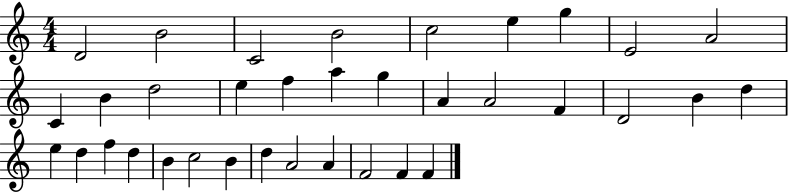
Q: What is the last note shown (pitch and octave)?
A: F4